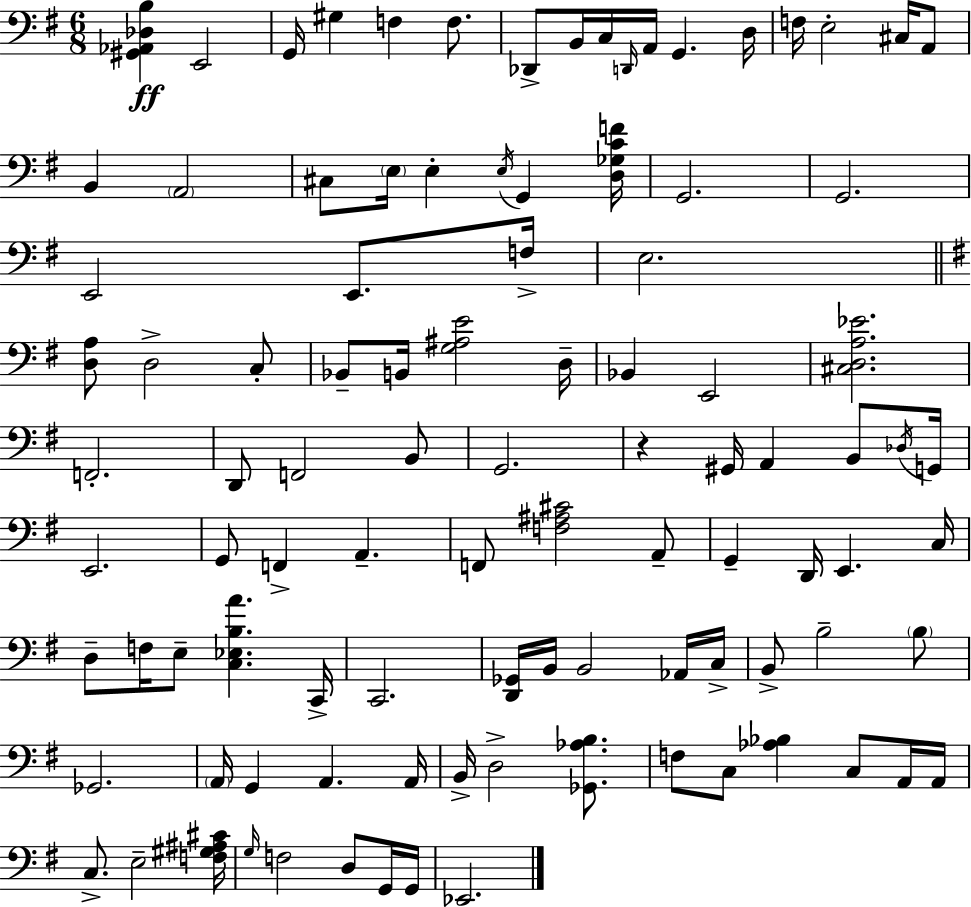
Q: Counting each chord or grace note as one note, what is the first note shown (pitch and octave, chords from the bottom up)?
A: [G#2,Ab2,Db3,B3]